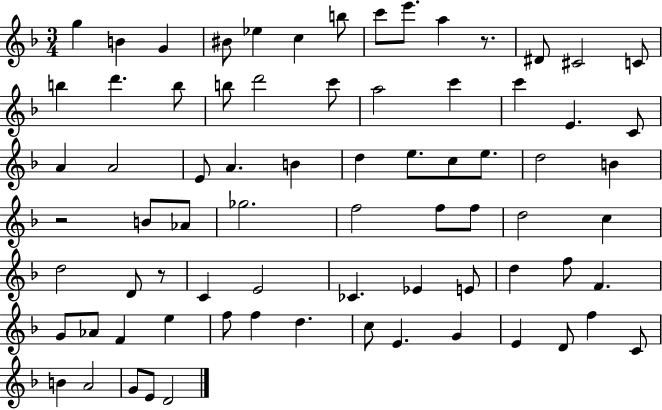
{
  \clef treble
  \numericTimeSignature
  \time 3/4
  \key f \major
  g''4 b'4 g'4 | bis'8 ees''4 c''4 b''8 | c'''8 e'''8. a''4 r8. | dis'8 cis'2 c'8 | \break b''4 d'''4. b''8 | b''8 d'''2 c'''8 | a''2 c'''4 | c'''4 e'4. c'8 | \break a'4 a'2 | e'8 a'4. b'4 | d''4 e''8. c''8 e''8. | d''2 b'4 | \break r2 b'8 aes'8 | ges''2. | f''2 f''8 f''8 | d''2 c''4 | \break d''2 d'8 r8 | c'4 e'2 | ces'4. ees'4 e'8 | d''4 f''8 f'4. | \break g'8 aes'8 f'4 e''4 | f''8 f''4 d''4. | c''8 e'4. g'4 | e'4 d'8 f''4 c'8 | \break b'4 a'2 | g'8 e'8 d'2 | \bar "|."
}